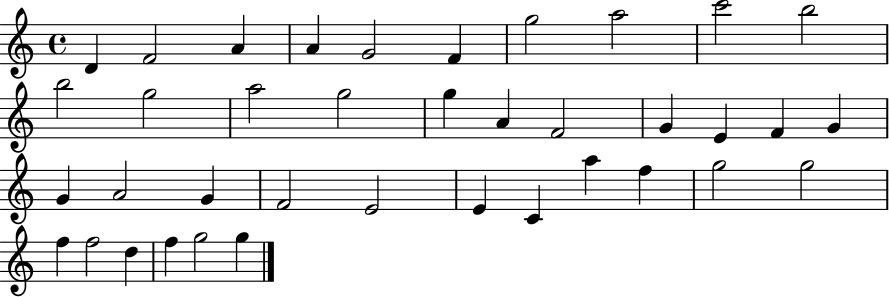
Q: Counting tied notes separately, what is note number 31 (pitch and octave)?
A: G5